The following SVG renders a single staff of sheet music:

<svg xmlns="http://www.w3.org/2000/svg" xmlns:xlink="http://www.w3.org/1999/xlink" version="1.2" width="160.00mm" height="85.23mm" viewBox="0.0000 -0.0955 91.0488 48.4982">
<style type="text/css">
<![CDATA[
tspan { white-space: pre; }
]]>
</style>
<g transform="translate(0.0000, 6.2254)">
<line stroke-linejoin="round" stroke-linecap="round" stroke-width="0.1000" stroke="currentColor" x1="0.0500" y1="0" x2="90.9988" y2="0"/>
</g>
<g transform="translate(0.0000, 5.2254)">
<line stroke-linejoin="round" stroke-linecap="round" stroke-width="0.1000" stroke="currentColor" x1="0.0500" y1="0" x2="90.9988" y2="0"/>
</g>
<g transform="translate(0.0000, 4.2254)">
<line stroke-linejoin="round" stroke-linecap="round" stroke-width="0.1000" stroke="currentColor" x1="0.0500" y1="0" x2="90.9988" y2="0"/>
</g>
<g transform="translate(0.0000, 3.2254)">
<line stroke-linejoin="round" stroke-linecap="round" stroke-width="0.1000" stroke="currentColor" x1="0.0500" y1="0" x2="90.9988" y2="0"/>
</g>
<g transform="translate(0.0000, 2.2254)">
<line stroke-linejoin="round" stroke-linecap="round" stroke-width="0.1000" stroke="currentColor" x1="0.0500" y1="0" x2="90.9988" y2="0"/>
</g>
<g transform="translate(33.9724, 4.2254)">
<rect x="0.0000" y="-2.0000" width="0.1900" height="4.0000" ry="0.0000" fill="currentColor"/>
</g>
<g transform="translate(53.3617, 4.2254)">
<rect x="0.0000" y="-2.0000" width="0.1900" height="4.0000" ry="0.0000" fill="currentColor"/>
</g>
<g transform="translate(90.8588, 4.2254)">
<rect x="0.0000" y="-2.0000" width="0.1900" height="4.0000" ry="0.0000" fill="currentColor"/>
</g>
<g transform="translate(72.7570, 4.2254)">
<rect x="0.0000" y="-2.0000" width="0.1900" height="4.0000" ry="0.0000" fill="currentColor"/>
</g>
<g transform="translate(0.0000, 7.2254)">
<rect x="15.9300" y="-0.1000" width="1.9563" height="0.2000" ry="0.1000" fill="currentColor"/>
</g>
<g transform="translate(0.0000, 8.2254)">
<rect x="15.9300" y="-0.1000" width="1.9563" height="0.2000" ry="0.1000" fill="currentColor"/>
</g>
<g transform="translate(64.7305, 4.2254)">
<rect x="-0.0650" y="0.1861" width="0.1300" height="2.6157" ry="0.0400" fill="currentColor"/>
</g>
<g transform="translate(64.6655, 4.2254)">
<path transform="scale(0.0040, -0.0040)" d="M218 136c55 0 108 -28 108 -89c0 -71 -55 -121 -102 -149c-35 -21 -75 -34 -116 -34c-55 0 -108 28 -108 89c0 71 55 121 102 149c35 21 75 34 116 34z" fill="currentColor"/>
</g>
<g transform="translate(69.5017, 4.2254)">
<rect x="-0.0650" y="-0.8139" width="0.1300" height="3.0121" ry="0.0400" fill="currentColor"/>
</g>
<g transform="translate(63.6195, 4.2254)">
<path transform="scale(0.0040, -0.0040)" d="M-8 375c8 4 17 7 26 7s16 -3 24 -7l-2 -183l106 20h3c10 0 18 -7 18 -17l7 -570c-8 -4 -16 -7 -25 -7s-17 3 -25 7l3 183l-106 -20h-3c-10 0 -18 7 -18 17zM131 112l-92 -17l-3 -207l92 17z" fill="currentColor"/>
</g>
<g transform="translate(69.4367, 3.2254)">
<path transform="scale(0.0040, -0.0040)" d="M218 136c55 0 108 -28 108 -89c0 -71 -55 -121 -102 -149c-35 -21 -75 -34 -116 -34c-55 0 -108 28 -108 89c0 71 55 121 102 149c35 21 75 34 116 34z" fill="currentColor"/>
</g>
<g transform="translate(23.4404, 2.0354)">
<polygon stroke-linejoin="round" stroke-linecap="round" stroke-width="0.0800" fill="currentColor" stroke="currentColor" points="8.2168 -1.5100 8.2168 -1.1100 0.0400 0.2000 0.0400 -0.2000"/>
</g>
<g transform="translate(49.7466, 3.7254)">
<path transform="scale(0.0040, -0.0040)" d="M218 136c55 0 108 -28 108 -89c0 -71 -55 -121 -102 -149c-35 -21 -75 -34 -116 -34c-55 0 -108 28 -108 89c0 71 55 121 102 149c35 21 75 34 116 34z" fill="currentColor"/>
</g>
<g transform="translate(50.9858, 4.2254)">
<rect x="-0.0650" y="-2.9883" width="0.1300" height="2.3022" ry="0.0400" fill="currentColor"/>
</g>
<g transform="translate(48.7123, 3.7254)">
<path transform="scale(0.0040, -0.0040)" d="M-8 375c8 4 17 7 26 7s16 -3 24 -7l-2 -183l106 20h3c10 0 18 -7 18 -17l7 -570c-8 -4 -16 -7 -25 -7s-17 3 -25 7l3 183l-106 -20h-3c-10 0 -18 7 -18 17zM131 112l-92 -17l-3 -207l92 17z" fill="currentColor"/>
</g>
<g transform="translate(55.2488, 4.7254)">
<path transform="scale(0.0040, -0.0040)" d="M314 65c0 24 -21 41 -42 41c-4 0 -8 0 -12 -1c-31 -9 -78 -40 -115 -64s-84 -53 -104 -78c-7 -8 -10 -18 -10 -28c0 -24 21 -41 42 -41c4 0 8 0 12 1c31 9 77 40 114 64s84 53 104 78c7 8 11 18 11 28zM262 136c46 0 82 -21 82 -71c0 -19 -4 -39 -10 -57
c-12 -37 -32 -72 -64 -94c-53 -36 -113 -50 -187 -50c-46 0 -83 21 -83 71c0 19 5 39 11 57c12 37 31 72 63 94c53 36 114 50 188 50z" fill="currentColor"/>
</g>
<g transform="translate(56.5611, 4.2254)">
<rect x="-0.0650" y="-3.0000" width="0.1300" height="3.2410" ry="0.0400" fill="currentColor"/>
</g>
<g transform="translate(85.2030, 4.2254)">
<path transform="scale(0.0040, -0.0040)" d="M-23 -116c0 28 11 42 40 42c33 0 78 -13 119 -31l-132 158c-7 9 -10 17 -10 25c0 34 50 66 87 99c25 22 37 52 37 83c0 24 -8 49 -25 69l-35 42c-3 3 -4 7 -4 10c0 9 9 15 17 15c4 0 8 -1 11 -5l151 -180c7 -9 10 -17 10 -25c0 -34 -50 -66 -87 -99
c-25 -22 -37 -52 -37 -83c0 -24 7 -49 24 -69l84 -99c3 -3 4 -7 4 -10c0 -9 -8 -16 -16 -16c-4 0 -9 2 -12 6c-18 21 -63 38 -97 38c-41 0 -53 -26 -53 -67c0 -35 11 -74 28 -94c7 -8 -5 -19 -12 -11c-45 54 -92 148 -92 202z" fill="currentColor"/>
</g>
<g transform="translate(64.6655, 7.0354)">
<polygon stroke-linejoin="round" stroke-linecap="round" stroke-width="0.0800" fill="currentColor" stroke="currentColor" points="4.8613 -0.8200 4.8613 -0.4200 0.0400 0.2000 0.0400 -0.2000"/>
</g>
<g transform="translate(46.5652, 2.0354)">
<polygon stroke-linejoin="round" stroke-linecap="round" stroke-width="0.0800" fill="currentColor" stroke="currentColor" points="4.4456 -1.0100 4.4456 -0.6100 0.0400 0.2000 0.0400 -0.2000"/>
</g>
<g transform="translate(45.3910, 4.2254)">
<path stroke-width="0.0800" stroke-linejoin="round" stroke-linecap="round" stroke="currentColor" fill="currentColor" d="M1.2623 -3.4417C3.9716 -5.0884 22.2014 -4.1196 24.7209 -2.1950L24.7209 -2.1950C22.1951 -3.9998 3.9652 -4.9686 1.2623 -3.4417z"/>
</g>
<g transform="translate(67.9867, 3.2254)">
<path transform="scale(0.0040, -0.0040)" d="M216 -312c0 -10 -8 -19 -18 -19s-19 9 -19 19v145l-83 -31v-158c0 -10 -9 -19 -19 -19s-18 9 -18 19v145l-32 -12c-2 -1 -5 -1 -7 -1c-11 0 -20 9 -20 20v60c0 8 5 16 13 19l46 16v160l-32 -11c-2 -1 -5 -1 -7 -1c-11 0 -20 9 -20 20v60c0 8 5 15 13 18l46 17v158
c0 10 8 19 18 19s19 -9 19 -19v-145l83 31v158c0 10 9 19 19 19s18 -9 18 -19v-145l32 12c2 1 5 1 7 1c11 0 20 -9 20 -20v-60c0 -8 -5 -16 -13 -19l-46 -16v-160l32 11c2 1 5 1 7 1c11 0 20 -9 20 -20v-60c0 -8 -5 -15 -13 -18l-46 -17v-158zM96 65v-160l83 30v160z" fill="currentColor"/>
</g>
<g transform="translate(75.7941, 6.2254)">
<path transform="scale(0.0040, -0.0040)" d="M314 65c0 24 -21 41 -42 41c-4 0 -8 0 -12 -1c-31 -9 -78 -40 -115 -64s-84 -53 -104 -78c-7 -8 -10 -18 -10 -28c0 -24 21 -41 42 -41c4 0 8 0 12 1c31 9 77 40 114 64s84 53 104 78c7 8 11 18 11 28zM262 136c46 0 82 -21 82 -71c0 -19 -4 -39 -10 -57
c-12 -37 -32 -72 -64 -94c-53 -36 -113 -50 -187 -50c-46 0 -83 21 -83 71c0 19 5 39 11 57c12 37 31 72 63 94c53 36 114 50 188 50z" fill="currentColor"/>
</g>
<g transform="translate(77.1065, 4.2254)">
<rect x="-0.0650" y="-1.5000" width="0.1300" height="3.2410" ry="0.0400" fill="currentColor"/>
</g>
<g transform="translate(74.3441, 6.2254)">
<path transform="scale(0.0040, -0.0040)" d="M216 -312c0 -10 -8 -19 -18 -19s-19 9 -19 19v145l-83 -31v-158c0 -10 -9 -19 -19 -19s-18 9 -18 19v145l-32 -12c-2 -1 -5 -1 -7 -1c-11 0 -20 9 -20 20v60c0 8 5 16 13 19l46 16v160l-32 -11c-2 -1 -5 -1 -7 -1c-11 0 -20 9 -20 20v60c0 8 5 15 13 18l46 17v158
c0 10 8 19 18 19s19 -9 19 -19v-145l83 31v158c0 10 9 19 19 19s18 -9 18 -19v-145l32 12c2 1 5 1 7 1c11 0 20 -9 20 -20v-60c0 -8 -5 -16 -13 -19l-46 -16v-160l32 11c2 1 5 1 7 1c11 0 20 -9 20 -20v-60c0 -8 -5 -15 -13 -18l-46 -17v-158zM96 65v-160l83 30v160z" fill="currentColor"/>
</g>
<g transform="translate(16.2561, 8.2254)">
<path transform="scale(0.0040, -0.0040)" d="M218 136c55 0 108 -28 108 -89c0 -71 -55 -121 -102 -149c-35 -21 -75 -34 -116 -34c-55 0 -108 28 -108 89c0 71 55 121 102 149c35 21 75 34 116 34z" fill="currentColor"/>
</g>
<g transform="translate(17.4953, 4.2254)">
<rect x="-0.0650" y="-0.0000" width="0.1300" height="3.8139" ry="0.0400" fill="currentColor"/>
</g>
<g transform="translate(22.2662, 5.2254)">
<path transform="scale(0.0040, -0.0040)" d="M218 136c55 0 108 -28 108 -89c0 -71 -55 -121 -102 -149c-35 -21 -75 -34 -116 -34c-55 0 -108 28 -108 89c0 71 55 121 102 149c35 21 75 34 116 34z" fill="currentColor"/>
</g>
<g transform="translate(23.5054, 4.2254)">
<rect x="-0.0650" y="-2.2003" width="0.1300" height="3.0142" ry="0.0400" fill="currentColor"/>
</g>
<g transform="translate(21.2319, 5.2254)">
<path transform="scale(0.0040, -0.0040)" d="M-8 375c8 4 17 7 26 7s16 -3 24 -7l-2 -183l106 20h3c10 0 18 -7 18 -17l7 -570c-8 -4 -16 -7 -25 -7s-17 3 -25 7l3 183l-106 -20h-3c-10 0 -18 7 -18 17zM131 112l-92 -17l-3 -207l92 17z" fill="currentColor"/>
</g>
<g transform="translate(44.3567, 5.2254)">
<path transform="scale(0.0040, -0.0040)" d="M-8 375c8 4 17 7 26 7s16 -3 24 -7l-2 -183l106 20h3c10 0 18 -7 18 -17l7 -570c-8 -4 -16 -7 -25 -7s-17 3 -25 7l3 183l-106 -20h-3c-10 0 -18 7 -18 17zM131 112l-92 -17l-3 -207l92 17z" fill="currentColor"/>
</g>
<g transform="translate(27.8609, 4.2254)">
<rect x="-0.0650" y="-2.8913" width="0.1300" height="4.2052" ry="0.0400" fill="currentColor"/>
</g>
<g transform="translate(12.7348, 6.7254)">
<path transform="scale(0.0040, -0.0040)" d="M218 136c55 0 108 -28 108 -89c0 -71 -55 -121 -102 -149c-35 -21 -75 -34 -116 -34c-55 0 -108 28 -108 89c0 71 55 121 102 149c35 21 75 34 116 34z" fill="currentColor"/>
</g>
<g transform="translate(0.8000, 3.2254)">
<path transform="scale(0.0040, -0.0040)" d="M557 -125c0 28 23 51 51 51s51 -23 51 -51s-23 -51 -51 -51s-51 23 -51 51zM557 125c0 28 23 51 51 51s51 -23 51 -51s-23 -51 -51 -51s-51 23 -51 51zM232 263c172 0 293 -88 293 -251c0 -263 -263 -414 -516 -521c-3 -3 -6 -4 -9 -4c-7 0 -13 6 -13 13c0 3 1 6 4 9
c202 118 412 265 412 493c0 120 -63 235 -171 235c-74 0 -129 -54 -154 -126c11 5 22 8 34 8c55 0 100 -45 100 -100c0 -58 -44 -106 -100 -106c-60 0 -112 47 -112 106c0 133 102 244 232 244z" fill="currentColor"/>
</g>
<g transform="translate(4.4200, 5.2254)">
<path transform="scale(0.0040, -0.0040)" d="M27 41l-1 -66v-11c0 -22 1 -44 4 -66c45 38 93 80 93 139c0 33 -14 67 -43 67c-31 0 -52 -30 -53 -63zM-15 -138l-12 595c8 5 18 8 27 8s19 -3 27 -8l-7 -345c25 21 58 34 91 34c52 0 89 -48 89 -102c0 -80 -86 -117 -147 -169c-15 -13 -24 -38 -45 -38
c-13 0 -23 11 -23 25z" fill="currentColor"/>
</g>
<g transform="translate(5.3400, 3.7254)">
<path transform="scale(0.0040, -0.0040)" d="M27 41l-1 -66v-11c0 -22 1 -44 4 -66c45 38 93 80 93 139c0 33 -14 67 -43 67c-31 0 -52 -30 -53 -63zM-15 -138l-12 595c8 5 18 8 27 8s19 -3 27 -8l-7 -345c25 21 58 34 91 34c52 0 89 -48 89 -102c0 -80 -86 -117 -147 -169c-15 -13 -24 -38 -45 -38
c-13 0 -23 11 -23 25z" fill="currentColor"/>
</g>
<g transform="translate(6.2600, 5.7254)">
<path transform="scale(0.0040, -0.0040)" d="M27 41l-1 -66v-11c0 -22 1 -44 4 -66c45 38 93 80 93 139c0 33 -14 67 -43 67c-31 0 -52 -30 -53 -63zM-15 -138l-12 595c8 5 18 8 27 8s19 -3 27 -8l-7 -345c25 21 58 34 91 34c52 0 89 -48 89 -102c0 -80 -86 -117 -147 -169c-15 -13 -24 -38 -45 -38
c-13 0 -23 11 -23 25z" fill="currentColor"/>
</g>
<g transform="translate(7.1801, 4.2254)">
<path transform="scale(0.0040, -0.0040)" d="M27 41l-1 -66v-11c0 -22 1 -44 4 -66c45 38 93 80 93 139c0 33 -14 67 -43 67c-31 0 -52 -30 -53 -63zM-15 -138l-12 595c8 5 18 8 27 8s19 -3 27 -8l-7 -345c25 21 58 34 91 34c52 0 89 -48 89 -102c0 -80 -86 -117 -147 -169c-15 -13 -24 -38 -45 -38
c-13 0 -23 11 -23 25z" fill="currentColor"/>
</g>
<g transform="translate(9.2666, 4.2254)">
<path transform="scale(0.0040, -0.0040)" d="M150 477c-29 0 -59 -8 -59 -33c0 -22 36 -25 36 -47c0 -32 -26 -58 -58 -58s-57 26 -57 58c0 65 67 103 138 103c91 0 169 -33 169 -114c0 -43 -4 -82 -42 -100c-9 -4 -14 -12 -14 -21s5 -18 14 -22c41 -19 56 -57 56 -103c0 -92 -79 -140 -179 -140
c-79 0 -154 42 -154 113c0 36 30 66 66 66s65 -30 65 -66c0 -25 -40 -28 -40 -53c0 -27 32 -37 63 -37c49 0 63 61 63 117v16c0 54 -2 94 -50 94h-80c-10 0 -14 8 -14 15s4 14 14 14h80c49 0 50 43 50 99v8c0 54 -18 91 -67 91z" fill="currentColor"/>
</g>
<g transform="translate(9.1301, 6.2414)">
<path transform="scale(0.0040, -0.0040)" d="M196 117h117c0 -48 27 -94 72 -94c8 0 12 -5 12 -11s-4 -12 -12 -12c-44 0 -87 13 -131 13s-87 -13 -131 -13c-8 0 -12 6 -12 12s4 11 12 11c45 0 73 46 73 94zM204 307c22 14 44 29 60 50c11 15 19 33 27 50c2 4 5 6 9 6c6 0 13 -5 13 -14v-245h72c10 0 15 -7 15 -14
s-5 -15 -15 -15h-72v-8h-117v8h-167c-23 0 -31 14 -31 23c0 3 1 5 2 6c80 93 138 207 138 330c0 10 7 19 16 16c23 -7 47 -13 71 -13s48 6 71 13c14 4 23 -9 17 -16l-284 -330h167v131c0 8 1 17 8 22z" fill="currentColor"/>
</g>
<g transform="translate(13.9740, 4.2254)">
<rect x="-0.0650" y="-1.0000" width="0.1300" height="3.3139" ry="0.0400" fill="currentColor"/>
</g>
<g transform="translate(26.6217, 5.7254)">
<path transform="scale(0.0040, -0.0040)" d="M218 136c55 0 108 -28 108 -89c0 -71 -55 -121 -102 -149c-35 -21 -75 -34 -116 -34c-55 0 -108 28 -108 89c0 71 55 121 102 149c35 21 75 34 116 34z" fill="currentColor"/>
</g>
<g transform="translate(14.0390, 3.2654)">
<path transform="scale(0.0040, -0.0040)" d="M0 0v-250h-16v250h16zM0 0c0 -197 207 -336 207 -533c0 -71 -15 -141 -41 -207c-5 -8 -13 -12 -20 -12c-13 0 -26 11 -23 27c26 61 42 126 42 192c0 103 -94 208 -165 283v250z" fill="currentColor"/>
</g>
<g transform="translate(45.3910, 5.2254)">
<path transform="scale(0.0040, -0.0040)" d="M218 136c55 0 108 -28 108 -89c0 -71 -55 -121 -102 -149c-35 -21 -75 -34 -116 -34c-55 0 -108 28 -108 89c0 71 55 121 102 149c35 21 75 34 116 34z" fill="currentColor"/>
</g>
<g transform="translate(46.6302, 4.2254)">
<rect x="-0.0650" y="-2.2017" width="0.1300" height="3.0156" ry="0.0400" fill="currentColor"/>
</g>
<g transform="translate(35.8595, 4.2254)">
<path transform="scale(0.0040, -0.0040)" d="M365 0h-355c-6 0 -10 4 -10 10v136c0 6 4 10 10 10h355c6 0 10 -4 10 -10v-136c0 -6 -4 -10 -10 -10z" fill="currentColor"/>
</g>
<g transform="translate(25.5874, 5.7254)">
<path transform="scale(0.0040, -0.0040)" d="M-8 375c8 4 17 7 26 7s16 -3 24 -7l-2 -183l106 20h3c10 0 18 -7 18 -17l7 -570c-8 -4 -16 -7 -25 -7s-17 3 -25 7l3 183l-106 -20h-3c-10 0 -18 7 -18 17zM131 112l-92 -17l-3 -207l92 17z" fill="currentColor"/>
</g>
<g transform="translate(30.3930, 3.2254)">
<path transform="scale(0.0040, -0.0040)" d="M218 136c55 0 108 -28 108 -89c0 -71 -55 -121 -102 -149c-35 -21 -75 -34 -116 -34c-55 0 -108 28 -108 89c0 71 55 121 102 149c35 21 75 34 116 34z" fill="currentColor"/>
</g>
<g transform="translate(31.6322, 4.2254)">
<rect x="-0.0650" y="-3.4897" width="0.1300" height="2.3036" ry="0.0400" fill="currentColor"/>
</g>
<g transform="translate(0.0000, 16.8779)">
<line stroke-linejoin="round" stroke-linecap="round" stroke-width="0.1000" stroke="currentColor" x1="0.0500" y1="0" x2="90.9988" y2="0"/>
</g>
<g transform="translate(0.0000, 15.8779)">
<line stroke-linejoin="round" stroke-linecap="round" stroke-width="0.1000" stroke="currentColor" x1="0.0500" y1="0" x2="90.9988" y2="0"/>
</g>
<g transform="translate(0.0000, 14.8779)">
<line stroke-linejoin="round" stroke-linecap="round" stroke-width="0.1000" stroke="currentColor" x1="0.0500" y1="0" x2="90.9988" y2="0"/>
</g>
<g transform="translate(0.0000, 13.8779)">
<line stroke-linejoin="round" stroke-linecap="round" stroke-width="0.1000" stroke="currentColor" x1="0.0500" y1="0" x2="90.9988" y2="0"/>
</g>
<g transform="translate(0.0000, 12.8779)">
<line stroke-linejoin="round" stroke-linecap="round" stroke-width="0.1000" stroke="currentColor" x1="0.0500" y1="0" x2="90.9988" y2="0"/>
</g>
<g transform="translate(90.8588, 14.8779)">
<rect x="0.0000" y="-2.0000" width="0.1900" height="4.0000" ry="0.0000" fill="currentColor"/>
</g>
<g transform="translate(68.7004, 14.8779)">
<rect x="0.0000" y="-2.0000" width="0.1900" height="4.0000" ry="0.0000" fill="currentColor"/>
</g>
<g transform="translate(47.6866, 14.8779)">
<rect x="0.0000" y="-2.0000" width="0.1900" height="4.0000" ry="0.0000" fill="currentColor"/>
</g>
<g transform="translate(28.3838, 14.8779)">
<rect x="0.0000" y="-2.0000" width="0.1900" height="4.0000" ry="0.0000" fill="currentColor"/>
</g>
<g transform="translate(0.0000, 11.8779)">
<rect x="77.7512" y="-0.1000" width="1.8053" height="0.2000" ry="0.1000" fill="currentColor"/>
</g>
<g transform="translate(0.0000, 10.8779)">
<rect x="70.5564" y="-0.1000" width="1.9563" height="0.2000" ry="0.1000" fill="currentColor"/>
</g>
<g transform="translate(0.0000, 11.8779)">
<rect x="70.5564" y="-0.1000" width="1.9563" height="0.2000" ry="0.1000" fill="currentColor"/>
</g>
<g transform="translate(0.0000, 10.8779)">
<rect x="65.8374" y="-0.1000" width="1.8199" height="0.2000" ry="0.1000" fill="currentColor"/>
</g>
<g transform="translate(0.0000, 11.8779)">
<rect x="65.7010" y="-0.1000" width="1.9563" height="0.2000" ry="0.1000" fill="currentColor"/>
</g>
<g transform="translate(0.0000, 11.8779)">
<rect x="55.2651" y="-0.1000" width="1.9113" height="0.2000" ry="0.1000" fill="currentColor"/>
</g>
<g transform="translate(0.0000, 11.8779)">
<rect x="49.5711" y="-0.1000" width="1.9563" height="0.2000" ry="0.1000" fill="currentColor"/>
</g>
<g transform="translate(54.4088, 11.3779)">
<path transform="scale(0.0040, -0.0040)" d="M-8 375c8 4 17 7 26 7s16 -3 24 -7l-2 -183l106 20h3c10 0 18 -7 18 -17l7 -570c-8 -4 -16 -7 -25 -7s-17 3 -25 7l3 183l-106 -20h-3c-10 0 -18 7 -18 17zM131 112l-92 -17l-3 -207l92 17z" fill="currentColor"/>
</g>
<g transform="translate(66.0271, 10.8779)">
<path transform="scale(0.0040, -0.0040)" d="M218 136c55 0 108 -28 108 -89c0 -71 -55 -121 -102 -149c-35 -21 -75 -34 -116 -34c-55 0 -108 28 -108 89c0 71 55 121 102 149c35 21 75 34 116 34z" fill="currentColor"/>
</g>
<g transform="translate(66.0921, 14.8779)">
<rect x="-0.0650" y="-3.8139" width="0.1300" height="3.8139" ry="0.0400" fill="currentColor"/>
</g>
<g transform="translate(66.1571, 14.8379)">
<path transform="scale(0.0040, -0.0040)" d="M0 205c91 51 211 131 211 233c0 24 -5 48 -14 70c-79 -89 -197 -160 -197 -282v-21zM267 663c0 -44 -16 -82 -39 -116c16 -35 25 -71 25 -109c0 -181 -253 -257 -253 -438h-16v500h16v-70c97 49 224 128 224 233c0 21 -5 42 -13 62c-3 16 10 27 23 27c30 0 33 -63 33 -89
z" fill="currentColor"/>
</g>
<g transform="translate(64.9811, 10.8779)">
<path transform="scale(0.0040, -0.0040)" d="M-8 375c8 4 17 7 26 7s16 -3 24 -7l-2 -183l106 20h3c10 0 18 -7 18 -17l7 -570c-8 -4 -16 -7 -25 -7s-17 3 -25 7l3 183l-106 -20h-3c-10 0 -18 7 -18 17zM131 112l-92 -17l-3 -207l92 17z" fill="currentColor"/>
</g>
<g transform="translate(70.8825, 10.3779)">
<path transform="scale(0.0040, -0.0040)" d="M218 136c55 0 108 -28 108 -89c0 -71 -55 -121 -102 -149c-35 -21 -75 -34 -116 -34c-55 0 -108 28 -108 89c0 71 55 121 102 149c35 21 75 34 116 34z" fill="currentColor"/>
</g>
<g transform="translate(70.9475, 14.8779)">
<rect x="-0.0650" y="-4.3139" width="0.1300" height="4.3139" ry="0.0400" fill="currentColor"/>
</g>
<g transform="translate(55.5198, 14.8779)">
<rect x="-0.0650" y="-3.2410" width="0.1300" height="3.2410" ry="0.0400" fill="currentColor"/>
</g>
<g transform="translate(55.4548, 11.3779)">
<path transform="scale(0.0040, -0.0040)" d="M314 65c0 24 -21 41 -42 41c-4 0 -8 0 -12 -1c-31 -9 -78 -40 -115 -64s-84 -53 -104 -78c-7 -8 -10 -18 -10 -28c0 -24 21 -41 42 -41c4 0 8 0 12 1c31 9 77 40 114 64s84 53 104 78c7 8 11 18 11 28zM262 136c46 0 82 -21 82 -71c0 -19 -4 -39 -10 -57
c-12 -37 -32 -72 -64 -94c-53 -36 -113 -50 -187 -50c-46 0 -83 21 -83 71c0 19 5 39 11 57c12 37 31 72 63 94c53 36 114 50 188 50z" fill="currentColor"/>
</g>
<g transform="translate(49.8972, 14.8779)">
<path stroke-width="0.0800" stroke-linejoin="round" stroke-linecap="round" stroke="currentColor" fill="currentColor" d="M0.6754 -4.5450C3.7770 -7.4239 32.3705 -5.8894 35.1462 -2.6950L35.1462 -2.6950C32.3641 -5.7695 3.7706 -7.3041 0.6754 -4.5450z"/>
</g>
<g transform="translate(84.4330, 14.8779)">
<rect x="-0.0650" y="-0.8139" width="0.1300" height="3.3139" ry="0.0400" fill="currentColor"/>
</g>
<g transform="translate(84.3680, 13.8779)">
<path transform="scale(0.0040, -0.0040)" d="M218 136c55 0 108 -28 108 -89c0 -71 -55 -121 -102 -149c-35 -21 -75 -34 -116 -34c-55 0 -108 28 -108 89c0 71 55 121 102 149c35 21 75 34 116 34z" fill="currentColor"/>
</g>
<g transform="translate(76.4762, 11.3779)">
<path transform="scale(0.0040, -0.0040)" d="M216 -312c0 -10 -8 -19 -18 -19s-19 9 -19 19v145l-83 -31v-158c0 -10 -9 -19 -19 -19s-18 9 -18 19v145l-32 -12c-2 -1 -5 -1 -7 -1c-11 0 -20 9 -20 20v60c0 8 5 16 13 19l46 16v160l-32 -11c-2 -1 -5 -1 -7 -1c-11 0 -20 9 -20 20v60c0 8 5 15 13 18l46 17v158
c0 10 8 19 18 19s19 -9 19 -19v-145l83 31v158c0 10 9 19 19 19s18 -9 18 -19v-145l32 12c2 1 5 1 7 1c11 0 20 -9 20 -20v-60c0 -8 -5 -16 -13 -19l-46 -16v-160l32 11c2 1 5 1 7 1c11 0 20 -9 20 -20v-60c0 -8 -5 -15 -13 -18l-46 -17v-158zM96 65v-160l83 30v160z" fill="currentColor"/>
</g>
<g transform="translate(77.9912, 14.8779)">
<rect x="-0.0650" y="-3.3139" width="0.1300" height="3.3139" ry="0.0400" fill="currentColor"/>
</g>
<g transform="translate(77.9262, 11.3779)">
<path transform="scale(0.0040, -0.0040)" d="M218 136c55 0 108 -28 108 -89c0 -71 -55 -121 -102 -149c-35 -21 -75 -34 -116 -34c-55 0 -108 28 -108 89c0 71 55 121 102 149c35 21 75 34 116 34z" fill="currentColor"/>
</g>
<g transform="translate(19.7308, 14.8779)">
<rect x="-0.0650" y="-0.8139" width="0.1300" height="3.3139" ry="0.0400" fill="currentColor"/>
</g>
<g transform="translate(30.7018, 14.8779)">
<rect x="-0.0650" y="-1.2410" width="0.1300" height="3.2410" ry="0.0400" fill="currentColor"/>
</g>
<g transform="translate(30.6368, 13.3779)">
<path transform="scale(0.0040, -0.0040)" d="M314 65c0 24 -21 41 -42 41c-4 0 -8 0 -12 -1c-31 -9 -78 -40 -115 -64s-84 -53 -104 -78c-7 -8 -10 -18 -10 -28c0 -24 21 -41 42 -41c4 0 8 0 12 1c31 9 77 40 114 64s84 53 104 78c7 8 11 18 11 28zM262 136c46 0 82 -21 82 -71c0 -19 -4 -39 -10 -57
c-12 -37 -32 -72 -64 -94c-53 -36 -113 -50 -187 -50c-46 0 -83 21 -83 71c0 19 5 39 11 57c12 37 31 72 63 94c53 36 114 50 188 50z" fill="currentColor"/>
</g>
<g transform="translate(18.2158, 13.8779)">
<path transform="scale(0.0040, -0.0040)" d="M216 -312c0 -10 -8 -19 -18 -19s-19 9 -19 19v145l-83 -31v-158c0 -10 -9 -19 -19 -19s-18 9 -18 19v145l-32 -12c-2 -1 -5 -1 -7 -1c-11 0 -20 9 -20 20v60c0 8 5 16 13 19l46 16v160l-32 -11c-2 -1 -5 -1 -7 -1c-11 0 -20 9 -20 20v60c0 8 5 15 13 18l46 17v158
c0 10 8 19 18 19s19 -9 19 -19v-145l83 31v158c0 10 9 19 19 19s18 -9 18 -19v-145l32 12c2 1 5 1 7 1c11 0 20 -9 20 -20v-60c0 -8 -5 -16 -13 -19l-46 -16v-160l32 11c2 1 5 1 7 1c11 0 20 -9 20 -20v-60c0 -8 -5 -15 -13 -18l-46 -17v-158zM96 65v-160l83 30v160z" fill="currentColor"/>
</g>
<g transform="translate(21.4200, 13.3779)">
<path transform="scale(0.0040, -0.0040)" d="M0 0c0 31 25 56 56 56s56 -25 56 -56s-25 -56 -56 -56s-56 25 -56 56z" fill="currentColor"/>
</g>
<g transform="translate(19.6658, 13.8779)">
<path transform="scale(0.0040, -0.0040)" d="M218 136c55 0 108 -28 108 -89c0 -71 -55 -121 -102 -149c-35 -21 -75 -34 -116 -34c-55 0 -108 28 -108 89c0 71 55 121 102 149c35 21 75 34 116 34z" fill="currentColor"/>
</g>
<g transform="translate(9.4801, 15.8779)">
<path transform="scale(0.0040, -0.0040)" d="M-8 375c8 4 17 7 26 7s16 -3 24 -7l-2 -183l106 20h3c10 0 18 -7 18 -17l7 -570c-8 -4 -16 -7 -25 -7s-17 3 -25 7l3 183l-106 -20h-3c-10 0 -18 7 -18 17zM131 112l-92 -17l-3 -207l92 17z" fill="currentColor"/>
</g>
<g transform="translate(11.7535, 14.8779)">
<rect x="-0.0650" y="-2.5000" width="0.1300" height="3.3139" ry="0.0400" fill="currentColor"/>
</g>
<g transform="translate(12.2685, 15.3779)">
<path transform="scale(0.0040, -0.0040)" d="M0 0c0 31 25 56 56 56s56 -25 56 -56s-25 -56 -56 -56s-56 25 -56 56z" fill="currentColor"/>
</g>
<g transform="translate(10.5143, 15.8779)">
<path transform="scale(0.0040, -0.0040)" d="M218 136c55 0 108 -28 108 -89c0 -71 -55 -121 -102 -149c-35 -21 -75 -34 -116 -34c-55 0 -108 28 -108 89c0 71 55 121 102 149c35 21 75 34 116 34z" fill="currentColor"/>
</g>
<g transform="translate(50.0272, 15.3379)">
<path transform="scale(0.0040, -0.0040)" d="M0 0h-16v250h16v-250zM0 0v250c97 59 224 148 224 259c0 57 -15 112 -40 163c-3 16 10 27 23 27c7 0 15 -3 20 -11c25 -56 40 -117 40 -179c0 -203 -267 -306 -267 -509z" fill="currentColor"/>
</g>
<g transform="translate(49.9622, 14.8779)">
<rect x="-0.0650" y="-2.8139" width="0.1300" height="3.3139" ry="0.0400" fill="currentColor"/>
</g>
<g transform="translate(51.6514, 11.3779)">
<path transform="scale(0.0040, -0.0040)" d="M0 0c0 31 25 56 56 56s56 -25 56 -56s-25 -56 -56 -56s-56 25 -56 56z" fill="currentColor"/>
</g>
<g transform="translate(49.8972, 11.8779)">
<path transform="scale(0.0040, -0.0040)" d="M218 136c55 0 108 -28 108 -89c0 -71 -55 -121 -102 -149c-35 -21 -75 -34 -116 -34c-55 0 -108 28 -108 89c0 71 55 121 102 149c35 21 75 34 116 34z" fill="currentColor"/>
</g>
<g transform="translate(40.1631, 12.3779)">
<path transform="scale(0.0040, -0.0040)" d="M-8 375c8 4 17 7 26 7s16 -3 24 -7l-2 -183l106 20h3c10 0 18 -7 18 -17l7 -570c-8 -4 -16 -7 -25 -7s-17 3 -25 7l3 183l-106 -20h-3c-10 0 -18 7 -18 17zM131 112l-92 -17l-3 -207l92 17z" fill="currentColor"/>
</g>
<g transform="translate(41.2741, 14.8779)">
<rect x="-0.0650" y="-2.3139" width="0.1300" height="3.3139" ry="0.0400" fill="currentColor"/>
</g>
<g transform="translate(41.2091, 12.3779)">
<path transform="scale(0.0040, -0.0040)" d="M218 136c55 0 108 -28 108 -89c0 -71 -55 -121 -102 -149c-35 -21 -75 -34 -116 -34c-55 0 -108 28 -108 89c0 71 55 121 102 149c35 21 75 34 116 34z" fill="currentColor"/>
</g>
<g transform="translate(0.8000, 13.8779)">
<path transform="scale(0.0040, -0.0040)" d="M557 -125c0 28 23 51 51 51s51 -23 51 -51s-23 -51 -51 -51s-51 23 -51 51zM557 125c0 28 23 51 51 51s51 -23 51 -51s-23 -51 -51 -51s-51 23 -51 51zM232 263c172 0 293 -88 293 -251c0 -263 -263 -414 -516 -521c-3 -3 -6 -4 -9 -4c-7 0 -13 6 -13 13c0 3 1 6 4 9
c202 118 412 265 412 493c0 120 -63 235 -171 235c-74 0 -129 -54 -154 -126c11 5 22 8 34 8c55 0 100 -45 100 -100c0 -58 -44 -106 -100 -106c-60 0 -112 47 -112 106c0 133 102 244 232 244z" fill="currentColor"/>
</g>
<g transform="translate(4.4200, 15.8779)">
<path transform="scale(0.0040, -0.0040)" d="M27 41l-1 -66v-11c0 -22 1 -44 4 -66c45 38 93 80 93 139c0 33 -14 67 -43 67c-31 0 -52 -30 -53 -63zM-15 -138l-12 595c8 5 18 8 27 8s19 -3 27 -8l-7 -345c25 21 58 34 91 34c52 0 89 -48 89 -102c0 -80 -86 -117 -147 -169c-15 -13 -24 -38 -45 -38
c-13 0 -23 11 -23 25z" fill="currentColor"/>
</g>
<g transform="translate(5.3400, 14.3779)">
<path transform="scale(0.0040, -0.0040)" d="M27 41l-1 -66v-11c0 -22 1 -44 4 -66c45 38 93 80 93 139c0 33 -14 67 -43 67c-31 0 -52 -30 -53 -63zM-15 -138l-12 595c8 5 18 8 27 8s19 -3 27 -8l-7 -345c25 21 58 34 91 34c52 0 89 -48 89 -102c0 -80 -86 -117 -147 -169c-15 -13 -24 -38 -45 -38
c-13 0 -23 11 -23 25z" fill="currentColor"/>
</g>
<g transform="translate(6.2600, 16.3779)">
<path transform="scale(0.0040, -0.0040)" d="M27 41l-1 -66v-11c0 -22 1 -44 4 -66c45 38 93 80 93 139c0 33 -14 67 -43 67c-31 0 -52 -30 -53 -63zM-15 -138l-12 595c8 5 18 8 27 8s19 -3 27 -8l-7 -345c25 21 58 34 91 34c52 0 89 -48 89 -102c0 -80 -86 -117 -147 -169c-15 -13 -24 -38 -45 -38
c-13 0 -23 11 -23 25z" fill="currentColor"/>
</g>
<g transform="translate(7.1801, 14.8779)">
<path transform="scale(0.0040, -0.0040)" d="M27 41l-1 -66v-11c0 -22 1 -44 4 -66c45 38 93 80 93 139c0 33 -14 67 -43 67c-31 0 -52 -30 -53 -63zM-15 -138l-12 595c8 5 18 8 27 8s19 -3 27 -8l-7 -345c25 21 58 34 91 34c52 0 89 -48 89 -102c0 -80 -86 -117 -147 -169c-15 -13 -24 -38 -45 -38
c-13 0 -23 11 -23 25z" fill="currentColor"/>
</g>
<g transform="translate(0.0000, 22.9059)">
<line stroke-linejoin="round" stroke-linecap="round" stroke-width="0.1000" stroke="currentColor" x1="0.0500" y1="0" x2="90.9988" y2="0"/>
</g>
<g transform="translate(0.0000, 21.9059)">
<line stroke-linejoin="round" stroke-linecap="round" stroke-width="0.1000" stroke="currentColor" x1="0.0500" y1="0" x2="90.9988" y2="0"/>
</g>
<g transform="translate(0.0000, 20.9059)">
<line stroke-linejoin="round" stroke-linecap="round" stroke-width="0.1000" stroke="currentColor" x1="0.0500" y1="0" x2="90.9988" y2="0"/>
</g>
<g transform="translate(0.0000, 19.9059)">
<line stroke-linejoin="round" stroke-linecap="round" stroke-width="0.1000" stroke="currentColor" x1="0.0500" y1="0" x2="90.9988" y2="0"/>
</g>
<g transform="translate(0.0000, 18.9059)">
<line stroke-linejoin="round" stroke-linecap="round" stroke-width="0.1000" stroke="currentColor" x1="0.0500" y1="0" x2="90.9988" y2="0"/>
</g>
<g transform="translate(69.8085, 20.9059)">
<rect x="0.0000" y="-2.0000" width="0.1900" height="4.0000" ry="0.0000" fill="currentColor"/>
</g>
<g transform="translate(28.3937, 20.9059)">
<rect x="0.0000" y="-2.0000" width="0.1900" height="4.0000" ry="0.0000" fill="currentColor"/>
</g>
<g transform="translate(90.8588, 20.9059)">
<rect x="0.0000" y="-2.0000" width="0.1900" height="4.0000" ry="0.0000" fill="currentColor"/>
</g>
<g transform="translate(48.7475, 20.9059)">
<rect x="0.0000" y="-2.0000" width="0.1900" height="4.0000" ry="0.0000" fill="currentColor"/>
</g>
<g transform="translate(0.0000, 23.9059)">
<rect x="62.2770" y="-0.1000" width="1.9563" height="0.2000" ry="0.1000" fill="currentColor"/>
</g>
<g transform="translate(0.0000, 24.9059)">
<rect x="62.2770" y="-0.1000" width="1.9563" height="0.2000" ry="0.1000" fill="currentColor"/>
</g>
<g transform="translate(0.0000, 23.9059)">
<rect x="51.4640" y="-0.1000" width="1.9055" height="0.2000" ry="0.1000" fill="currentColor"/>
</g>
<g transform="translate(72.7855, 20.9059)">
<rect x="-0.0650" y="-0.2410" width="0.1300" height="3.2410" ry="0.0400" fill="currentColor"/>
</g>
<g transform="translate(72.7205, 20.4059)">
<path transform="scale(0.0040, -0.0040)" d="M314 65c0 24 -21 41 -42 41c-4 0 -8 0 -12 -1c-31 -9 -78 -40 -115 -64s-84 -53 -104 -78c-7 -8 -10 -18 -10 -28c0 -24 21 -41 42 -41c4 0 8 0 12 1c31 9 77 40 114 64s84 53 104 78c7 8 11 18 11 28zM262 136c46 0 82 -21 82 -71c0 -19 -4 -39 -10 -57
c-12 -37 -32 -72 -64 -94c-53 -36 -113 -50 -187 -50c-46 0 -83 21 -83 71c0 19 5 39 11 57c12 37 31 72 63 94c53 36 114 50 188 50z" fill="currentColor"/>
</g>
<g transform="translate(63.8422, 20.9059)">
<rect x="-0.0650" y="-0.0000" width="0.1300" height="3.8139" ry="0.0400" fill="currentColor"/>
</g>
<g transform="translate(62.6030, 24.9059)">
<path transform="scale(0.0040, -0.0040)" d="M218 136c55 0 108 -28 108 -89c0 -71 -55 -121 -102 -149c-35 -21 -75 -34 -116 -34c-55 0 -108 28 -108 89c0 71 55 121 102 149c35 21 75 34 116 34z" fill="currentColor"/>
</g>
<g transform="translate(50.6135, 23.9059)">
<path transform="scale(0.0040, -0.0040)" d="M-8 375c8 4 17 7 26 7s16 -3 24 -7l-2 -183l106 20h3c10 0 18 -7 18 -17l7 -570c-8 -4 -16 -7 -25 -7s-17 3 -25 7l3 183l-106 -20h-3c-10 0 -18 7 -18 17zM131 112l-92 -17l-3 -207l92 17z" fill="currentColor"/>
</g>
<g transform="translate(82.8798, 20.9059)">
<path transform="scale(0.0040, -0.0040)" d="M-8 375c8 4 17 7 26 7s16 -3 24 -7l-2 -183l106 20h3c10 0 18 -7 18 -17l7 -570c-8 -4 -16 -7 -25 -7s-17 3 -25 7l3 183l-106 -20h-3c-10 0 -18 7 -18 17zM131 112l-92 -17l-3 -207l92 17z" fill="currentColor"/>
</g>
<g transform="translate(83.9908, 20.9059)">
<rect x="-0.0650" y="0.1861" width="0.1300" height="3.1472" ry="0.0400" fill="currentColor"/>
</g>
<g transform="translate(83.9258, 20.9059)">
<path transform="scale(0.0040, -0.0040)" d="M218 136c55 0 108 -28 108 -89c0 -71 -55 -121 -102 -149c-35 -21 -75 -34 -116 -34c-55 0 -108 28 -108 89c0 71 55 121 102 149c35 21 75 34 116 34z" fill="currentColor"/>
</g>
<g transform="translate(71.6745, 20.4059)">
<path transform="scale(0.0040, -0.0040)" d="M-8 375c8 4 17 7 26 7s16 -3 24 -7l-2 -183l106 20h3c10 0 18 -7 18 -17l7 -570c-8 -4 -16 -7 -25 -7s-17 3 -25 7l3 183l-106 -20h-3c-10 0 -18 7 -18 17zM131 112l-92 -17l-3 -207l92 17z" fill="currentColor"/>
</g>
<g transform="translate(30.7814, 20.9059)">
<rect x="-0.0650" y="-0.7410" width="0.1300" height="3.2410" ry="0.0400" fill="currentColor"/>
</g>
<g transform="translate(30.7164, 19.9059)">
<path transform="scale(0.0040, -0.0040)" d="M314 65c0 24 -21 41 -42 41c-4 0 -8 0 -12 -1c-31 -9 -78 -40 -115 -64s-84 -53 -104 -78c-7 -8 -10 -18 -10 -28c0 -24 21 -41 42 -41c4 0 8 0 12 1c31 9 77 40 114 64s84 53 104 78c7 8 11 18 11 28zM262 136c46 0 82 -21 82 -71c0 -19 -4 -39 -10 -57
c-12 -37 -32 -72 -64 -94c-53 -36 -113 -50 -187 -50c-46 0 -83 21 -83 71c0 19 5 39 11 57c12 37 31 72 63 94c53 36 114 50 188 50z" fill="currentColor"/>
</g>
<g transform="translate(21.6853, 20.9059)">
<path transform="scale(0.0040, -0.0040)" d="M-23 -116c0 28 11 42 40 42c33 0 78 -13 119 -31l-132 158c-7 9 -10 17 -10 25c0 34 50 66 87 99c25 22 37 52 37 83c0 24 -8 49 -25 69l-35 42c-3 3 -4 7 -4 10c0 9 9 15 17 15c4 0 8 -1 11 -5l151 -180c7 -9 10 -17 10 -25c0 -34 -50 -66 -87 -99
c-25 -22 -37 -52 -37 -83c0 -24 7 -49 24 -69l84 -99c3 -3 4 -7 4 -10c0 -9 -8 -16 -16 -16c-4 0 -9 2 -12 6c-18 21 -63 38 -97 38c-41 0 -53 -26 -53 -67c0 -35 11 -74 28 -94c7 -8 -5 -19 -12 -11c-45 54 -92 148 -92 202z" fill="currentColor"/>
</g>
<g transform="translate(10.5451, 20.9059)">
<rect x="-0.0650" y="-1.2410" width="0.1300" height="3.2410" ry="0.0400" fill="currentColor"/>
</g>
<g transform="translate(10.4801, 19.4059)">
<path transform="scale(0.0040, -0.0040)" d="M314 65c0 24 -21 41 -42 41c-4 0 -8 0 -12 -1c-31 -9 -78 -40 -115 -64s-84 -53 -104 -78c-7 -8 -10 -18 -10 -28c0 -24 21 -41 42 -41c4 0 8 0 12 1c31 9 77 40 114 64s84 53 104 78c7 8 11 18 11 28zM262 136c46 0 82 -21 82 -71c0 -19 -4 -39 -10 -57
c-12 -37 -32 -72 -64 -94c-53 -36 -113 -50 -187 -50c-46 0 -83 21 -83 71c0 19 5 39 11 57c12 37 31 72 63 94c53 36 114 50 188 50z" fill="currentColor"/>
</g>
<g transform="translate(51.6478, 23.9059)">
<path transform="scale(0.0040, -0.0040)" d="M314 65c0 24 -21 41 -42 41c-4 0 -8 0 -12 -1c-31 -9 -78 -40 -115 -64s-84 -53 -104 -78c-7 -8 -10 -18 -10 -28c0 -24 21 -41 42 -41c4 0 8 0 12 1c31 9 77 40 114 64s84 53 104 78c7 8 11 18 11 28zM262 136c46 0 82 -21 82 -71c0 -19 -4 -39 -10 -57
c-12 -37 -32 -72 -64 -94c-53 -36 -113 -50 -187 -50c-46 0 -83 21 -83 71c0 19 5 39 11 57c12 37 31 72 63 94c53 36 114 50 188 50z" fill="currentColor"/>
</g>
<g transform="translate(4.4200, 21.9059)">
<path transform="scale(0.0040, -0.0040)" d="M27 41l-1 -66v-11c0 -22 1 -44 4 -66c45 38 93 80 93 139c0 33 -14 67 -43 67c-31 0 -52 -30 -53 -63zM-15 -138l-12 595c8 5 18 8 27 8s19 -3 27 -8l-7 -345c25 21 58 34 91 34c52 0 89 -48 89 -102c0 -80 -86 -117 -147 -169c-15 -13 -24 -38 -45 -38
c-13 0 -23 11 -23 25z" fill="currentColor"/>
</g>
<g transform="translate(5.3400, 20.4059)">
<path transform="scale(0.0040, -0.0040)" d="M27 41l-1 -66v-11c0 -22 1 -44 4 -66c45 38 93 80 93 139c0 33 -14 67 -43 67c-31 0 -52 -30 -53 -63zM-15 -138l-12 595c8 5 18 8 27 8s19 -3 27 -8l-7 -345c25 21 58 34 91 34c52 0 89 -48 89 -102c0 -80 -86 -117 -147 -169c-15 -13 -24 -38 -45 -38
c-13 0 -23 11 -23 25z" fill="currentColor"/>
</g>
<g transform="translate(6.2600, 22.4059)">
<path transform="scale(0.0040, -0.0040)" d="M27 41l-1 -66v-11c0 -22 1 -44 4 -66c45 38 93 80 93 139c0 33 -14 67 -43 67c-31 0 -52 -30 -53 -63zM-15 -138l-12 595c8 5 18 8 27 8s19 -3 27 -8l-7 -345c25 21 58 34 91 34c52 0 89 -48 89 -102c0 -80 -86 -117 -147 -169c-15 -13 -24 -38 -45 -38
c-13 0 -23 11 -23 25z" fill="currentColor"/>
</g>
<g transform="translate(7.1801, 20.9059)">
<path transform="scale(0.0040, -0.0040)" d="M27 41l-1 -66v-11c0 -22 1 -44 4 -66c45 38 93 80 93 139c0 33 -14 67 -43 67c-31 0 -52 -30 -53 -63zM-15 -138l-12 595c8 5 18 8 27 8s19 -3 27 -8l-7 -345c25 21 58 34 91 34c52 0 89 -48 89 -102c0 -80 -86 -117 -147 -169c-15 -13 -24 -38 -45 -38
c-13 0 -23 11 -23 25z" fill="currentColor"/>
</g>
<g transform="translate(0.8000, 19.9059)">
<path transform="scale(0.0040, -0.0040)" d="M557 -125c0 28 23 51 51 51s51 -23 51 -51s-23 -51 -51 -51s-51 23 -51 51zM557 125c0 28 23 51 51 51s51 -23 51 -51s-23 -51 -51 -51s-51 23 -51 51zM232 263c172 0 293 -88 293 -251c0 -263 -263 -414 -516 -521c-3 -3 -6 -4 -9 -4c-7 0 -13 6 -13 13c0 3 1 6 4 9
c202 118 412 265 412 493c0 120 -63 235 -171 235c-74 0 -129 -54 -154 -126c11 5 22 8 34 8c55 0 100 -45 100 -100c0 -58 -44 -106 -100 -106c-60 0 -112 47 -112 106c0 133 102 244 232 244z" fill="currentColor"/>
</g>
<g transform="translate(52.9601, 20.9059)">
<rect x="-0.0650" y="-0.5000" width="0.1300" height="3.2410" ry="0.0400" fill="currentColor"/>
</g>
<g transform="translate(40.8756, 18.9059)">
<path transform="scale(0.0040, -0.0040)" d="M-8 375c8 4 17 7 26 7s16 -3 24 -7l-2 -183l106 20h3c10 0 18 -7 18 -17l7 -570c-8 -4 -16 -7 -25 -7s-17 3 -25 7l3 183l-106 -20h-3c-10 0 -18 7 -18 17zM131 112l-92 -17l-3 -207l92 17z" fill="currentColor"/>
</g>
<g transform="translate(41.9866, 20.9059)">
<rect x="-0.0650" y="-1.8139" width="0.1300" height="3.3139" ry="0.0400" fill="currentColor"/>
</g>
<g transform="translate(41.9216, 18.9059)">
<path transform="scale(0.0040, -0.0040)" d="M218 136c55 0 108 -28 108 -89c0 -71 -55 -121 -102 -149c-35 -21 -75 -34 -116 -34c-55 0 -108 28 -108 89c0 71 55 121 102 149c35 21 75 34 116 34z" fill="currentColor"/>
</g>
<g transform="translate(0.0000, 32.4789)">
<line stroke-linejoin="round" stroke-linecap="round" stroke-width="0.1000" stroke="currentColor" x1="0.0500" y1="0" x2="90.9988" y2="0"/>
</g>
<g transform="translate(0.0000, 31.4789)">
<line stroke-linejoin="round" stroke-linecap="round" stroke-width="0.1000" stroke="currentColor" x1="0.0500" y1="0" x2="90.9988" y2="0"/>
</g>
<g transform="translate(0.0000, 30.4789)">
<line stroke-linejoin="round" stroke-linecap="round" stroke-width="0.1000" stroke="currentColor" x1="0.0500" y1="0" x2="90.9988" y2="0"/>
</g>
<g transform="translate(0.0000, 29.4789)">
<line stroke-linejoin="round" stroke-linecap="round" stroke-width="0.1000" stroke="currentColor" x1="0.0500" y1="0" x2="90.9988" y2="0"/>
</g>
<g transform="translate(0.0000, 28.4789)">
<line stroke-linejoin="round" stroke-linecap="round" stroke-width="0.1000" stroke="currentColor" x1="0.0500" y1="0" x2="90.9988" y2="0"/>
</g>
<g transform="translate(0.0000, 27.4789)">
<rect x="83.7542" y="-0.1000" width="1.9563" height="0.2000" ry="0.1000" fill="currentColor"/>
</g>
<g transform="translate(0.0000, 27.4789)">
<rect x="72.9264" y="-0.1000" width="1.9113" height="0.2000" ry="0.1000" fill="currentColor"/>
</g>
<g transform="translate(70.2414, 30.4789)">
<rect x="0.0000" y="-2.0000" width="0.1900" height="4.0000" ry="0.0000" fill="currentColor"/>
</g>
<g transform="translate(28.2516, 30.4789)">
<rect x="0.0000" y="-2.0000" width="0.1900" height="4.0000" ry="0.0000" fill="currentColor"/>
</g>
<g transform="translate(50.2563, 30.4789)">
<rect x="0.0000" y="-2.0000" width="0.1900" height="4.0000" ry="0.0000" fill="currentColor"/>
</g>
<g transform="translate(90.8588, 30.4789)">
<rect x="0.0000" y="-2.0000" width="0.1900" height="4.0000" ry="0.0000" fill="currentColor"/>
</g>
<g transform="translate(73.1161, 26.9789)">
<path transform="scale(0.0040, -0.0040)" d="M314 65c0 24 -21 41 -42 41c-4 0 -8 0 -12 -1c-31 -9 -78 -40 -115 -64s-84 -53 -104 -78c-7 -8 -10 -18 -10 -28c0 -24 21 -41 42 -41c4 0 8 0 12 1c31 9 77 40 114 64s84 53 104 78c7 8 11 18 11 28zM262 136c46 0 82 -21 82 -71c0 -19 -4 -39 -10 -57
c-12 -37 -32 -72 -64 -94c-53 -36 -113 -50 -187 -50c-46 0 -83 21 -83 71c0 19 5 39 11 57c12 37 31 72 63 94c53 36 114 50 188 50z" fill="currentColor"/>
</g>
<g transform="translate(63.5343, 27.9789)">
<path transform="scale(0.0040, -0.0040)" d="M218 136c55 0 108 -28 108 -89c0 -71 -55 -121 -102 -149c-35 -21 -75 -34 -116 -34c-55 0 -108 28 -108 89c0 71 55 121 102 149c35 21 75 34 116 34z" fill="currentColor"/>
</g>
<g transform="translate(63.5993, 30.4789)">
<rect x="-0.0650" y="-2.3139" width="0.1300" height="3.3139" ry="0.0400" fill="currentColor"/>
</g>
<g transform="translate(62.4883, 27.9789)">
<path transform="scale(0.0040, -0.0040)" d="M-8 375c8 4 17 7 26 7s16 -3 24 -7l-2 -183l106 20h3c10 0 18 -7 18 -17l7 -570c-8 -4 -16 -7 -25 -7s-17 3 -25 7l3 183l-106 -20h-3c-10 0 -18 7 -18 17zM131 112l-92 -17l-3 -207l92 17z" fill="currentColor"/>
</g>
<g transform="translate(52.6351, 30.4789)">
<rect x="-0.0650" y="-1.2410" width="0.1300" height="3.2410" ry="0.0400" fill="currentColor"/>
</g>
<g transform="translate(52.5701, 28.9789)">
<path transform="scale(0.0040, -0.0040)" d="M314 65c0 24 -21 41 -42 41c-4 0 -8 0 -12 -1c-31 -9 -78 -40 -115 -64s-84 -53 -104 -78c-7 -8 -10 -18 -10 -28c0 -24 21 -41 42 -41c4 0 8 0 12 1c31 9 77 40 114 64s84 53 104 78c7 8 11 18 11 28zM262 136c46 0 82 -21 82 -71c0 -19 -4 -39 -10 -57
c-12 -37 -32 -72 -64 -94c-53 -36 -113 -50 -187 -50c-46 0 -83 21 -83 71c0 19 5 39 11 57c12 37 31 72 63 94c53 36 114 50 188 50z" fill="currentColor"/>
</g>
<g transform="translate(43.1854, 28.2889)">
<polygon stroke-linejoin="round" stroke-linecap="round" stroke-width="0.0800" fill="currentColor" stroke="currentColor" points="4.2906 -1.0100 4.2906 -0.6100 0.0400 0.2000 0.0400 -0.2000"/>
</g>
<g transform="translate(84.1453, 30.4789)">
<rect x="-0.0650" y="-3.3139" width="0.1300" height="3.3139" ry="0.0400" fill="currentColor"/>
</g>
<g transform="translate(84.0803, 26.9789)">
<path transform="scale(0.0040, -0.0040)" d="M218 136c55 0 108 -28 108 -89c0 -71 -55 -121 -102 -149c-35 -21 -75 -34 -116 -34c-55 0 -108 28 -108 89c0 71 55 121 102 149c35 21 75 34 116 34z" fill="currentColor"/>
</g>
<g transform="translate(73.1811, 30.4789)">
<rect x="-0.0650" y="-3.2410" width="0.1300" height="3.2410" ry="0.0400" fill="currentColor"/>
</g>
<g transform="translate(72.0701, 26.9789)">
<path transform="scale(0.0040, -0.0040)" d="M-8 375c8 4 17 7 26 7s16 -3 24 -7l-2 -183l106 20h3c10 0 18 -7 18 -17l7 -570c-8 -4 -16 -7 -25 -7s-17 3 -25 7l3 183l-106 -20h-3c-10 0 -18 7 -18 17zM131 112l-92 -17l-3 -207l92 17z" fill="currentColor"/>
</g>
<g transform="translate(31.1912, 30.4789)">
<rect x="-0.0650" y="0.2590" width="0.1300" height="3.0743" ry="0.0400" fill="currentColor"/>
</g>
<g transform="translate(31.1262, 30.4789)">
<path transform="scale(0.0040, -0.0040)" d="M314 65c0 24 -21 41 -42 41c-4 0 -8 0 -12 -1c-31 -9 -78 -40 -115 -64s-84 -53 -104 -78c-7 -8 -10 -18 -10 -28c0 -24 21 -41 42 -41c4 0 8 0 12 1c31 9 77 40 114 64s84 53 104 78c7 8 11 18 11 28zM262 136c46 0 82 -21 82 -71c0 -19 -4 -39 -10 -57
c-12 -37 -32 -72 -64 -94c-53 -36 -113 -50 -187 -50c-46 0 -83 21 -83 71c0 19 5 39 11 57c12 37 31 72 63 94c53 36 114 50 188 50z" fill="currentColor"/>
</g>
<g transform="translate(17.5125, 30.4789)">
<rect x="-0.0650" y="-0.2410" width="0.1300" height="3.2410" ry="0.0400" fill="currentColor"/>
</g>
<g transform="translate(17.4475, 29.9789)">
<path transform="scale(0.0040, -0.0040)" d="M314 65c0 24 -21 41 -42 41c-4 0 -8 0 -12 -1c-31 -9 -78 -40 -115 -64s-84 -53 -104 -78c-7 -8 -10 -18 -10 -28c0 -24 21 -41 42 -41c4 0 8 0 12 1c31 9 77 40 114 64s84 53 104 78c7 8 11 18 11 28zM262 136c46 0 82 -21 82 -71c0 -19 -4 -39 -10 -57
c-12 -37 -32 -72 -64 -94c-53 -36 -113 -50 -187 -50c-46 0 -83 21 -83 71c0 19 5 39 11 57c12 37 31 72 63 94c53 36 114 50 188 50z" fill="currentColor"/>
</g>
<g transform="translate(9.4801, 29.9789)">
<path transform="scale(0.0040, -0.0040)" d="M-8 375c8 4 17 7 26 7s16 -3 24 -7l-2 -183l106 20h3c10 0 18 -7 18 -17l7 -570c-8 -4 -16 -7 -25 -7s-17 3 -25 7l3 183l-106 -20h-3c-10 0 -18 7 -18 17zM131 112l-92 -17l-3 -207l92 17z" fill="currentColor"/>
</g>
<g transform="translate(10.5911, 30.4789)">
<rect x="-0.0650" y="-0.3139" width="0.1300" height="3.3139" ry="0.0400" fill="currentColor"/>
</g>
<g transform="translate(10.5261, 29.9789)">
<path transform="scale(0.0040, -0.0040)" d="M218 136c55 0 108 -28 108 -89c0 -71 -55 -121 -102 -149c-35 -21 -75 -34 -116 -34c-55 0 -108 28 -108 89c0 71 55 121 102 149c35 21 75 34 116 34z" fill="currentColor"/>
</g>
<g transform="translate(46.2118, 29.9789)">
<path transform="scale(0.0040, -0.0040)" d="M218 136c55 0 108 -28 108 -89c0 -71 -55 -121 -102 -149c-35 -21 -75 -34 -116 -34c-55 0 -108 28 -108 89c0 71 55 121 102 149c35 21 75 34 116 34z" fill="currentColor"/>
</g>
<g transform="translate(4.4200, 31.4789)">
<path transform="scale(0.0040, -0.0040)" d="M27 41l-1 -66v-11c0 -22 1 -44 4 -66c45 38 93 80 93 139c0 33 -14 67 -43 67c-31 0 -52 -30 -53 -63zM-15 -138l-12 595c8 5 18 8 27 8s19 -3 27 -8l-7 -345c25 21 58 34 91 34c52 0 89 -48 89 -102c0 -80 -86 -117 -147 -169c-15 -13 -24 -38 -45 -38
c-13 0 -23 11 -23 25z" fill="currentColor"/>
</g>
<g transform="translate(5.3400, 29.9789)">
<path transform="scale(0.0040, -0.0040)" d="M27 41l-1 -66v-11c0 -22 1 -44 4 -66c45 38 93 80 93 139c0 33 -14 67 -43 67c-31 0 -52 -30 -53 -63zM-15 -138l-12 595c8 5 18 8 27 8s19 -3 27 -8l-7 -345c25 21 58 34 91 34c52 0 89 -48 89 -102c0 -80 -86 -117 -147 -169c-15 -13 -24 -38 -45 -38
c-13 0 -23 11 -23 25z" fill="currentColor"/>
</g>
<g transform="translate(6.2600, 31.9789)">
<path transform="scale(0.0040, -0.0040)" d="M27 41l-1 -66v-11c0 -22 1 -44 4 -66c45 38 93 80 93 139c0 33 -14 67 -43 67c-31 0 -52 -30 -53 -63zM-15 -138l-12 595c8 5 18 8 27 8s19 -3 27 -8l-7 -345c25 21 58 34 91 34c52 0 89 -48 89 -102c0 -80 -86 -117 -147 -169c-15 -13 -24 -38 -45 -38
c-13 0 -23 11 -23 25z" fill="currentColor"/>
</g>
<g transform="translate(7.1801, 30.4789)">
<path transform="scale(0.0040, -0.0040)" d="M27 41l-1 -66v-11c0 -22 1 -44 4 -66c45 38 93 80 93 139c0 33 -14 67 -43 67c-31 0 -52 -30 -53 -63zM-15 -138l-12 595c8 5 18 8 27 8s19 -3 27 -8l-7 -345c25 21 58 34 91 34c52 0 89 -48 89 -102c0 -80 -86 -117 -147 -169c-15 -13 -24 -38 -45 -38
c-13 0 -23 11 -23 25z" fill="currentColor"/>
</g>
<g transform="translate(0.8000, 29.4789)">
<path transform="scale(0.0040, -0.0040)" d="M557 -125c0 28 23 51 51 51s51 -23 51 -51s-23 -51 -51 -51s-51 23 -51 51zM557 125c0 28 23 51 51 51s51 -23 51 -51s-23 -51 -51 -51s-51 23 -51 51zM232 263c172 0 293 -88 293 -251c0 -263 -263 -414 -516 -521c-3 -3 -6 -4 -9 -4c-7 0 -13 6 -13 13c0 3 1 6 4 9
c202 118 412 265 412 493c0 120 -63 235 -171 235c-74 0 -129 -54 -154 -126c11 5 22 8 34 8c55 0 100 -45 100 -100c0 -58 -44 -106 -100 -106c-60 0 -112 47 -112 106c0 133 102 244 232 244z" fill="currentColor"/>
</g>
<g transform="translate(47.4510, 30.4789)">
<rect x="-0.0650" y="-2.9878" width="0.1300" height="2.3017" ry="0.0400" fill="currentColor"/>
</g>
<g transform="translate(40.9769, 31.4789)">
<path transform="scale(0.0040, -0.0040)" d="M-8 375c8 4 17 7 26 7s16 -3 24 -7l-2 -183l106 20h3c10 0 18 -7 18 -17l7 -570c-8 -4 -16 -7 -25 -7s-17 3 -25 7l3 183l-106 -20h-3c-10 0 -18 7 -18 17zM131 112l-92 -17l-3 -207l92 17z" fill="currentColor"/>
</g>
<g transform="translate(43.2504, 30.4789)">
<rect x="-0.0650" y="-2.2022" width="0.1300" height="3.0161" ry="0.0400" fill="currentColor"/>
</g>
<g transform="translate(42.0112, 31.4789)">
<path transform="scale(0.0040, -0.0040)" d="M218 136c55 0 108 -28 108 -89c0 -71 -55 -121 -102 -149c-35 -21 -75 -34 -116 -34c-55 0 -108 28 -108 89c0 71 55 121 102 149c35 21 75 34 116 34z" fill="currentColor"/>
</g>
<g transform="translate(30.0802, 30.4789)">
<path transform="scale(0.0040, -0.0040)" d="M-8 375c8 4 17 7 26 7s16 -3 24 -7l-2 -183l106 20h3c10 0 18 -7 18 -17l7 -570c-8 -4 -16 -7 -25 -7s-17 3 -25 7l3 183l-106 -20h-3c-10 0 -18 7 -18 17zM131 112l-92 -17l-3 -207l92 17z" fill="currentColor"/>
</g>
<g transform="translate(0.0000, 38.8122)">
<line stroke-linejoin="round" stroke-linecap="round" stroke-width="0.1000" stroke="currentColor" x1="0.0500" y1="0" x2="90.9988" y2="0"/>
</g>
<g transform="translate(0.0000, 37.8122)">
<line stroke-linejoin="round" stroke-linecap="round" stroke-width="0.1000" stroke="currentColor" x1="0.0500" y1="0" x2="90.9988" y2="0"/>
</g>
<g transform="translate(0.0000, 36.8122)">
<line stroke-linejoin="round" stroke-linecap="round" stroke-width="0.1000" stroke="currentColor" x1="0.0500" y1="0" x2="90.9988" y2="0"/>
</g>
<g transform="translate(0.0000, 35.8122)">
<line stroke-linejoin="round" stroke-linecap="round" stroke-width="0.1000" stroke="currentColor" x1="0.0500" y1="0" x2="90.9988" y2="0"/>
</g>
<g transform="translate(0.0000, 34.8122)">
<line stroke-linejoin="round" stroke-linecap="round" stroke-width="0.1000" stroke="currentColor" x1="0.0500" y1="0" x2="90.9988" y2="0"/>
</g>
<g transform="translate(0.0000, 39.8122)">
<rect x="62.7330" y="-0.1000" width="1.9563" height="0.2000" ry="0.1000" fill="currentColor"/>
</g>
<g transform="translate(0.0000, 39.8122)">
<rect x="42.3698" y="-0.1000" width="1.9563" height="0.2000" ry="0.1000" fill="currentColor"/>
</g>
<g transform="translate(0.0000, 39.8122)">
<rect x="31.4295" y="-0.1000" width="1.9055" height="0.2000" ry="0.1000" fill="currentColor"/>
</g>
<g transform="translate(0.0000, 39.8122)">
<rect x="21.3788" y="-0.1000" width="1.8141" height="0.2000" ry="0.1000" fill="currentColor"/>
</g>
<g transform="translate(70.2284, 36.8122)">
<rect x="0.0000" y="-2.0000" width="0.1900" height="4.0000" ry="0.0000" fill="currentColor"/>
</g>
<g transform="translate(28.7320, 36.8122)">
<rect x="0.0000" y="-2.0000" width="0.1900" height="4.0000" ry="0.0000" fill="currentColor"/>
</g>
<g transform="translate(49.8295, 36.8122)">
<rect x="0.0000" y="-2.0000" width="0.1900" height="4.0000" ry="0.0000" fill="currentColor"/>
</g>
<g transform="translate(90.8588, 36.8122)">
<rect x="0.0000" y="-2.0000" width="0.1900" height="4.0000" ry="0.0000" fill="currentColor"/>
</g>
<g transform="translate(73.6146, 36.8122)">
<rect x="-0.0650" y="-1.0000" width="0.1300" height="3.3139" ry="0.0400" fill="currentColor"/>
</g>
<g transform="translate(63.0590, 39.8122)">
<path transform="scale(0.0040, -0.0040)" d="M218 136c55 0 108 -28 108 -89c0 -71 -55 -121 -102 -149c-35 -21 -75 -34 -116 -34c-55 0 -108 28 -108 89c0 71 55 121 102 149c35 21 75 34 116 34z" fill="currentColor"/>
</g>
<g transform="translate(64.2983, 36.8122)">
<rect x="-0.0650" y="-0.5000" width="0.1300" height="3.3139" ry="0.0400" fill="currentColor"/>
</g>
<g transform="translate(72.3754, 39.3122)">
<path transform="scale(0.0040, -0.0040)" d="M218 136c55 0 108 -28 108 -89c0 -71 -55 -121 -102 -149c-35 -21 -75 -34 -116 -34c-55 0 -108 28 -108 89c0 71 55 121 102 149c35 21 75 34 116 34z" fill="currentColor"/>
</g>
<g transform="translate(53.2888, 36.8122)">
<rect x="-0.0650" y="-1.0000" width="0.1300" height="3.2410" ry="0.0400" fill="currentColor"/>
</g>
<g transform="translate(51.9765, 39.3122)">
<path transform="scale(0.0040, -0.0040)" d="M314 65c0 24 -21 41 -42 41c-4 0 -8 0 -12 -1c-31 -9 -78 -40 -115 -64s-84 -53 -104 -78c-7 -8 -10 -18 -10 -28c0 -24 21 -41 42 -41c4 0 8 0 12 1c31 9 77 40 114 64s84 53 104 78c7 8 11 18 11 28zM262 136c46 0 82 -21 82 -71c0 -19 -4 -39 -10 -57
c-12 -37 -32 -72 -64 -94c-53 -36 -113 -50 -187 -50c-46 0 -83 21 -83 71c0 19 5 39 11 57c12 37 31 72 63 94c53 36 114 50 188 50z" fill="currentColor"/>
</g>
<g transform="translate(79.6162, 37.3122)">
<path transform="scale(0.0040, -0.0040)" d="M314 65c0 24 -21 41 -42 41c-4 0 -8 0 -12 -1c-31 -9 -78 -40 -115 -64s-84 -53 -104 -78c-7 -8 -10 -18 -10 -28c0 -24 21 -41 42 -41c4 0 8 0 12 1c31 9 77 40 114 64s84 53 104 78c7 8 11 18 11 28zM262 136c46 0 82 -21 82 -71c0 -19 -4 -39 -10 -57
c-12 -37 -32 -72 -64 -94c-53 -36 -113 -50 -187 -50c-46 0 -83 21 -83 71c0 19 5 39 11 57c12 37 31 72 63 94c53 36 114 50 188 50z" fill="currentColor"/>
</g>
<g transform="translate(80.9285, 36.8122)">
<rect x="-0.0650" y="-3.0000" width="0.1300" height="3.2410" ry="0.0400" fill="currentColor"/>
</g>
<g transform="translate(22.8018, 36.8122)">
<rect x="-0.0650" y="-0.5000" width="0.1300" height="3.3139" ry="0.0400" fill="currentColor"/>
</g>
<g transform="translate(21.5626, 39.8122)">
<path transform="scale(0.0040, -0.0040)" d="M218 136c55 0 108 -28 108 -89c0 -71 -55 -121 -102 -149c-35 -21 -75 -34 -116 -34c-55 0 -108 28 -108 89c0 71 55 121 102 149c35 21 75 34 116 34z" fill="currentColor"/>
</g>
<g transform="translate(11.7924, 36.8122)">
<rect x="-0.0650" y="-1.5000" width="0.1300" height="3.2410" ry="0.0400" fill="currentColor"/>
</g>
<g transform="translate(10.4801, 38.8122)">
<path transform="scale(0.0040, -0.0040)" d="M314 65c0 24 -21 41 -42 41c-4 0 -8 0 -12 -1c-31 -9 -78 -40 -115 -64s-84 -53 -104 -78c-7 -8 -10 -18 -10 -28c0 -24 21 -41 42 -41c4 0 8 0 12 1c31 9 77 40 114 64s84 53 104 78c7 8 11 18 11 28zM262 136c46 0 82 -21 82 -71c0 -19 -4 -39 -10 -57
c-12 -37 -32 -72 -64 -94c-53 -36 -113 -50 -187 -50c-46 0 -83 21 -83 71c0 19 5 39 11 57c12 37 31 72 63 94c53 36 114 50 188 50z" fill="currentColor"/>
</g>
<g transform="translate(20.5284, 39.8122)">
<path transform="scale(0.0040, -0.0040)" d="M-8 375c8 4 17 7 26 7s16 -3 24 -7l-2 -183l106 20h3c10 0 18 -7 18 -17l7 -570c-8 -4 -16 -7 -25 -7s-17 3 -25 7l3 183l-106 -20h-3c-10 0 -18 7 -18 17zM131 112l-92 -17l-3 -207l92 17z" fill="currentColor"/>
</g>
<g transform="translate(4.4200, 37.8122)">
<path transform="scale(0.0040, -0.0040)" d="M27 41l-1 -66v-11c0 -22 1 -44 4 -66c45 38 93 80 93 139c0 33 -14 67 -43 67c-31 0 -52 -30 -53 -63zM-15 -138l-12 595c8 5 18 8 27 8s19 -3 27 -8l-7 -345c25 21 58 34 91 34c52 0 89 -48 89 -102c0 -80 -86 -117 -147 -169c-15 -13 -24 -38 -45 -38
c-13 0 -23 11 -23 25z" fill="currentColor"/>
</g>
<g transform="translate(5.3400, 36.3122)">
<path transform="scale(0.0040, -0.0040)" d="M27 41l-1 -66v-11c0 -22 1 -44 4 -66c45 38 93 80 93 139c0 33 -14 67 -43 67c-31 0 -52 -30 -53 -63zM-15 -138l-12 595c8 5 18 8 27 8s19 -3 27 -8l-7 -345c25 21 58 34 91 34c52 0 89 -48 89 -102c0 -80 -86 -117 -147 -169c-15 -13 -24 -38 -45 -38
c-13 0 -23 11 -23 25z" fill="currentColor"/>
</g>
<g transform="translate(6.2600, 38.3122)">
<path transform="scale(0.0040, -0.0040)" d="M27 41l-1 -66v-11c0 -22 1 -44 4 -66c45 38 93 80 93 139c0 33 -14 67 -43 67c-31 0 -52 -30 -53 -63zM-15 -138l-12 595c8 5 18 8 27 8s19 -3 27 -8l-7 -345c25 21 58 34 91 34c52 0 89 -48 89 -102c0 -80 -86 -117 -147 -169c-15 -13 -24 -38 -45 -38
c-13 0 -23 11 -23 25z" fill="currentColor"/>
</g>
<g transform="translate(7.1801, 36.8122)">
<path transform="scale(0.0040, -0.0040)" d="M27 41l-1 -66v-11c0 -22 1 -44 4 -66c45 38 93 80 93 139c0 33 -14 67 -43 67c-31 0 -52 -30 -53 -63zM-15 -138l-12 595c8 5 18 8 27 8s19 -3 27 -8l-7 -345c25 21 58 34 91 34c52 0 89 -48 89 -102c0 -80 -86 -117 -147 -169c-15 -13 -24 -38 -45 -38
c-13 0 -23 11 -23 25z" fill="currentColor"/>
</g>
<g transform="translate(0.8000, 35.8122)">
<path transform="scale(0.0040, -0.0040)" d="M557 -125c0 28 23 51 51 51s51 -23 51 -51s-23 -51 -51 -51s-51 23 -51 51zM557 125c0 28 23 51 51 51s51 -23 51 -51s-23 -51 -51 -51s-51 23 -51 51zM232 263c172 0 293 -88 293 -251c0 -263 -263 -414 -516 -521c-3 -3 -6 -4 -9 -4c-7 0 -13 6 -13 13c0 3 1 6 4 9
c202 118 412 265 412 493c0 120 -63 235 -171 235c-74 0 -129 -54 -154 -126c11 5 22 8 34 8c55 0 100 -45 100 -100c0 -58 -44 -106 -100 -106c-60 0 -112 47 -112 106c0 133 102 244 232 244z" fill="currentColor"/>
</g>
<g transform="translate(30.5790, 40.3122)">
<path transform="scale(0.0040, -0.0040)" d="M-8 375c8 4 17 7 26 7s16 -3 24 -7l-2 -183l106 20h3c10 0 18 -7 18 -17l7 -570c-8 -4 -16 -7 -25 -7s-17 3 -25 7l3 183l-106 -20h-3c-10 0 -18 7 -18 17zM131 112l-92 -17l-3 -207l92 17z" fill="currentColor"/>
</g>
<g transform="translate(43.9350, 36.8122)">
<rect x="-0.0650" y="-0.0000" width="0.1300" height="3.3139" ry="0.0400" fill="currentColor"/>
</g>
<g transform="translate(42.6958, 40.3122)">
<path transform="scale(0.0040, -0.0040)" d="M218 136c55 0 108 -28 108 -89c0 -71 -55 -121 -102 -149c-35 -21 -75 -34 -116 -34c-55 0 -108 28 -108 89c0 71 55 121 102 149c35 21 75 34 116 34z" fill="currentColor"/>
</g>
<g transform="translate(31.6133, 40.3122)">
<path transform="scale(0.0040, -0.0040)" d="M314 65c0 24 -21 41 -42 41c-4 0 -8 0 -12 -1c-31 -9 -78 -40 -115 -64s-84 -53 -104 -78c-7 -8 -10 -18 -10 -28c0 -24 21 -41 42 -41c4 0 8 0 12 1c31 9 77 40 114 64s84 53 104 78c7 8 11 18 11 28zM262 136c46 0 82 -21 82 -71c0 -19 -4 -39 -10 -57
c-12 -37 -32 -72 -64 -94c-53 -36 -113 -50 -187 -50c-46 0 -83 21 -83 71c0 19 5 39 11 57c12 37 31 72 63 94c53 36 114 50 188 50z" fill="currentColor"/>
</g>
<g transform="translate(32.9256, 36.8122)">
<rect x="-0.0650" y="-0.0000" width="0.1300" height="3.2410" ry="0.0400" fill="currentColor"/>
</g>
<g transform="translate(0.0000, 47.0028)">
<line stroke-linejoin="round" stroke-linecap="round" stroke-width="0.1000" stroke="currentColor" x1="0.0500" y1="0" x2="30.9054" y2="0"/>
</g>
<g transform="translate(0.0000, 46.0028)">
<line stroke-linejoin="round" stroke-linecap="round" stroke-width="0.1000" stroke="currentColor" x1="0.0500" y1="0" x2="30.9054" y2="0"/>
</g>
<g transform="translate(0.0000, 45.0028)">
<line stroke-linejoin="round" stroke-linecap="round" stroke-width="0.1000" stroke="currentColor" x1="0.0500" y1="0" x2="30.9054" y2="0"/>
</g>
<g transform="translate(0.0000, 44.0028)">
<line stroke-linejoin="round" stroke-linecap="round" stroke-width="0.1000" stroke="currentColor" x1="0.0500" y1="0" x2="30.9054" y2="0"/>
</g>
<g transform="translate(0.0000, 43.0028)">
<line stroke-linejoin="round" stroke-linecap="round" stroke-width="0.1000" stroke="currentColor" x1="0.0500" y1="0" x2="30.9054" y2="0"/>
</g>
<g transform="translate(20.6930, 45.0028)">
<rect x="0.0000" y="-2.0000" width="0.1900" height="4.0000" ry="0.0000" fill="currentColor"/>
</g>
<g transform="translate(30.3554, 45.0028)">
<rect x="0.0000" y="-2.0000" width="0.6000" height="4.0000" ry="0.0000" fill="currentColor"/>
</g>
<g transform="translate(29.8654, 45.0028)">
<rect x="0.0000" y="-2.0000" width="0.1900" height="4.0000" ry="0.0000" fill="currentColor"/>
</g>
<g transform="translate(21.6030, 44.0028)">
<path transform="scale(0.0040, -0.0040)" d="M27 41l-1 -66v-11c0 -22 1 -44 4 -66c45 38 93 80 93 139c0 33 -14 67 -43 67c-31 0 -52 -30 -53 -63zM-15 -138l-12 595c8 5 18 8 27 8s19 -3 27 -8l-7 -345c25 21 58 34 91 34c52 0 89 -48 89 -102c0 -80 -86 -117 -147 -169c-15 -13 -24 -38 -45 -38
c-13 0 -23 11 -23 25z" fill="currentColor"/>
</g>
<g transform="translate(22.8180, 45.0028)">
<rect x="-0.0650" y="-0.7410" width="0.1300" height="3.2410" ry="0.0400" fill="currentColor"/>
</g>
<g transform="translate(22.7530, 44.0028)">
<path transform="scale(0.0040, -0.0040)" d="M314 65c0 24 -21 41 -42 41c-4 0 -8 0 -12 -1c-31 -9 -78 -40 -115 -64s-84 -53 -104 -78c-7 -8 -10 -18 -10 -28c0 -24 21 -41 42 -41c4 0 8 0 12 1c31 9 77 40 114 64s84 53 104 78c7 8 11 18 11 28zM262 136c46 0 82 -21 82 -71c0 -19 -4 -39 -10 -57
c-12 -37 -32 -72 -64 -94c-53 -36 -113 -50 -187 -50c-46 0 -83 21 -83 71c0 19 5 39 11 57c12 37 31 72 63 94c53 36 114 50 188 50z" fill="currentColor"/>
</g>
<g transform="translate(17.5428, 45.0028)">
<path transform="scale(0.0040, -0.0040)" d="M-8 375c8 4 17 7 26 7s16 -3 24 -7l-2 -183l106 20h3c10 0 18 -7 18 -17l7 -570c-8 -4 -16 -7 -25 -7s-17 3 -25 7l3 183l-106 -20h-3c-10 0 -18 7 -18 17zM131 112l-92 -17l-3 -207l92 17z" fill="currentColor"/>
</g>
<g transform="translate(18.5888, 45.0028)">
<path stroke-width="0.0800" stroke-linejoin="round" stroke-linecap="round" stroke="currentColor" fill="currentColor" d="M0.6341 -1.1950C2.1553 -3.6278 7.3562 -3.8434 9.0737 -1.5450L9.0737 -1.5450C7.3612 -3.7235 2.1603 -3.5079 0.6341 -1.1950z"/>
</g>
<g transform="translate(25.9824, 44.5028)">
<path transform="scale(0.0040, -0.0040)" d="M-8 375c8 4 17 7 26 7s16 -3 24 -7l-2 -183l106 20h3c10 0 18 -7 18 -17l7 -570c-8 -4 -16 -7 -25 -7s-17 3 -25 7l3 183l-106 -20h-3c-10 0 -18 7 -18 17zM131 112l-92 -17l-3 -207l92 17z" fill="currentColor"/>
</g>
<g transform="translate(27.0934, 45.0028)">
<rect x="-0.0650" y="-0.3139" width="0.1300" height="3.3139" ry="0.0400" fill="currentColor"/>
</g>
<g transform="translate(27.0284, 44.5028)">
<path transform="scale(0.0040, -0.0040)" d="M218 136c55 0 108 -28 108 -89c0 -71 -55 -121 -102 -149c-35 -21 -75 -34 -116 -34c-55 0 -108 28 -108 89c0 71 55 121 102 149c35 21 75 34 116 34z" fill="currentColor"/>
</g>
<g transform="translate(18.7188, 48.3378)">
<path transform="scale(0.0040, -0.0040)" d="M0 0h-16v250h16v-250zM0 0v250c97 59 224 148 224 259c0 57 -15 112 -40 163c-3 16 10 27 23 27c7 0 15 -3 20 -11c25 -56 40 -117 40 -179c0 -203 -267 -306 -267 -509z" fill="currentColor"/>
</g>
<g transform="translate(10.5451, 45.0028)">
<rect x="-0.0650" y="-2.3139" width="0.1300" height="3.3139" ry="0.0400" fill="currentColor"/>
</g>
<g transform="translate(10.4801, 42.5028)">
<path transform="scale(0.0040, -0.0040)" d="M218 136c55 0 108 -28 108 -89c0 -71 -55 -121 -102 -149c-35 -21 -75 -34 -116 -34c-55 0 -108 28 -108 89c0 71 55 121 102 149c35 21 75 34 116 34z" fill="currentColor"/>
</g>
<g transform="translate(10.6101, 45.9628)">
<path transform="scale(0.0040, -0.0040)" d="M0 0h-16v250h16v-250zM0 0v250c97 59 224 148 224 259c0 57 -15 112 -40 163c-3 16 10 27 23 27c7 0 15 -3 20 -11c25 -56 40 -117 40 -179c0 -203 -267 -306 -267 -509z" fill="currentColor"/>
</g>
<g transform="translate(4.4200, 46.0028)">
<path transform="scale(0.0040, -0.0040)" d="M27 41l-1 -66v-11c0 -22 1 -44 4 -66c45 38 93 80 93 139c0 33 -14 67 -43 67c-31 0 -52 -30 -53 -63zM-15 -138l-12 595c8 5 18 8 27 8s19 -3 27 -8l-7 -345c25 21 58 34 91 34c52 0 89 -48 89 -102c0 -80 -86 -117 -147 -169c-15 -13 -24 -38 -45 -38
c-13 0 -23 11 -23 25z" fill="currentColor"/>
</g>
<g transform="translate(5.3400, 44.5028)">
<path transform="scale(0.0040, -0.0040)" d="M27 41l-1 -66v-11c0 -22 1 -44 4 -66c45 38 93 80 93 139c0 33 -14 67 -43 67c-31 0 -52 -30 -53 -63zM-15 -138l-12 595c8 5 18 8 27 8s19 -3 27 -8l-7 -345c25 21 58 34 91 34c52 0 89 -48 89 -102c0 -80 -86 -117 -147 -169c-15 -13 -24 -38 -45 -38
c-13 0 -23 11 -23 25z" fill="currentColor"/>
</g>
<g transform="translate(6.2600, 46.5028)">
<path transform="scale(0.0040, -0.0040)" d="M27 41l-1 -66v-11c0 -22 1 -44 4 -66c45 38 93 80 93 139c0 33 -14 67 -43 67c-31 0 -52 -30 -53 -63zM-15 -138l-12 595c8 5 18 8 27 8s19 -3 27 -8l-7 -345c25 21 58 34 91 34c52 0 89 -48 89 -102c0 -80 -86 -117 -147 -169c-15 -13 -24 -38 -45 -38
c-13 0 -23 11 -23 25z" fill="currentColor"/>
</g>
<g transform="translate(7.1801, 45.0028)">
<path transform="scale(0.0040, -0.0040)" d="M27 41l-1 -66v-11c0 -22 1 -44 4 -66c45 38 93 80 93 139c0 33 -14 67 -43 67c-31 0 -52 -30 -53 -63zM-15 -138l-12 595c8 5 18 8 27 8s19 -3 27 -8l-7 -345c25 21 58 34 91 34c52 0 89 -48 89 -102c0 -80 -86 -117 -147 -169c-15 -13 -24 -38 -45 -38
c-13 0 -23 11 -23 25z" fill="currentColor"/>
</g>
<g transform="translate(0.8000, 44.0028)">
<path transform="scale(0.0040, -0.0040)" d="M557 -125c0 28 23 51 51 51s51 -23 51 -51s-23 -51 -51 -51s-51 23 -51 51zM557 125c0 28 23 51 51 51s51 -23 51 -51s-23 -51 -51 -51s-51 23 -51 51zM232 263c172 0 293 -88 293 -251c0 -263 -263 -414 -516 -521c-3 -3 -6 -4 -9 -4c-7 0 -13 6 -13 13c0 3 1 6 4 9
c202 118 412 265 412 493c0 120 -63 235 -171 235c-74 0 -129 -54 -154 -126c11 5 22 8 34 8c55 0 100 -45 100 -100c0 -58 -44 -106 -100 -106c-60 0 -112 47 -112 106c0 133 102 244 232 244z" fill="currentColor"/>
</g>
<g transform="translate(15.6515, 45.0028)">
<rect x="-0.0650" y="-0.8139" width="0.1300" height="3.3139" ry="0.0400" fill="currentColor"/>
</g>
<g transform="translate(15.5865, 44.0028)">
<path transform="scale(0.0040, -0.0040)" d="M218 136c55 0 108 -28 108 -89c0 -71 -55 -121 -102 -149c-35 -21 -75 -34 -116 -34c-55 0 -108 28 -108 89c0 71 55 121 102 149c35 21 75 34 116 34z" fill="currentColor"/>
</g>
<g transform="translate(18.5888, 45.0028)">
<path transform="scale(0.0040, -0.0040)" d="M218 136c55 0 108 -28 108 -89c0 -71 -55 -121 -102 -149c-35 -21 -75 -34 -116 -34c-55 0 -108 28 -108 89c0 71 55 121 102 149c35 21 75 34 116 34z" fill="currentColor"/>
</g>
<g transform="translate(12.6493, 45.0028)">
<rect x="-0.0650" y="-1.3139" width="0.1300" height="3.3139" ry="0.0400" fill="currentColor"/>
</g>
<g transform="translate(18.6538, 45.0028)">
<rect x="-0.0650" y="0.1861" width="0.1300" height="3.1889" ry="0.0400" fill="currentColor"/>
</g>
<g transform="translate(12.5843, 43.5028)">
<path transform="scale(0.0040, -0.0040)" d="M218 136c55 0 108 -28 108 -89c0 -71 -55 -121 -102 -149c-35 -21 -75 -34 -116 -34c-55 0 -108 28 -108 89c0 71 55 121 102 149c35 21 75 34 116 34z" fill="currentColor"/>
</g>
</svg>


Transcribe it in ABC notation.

X:1
T:
M:3/4
L:1/8
K:Ab clef=bass
F,, C,,2 =B,, =A,, F, | z4 (=B,, =E, | C,4 =D, ^F,) | ^G,,4 z2 |
=B,,3 ^F,3 | G,4 =B,2 | (C3/2 =D4 =E/2 | F2 ^D2 F,2) |
G,4 z2 | F,4 =A,2 | =E,,4 C,,2 | =E,4 =D,2 |
=E,2 =E,4 | =D,4 =B,, E, | G,4 =B,2 | =D4 =D2 |
G,,4 =E,,2 | =D,,4 =D,,2 | F,,4 E,,2 | F,,2 C,4 |
B, G,2 F,2 (=D, | _F,4 =E,2) |]